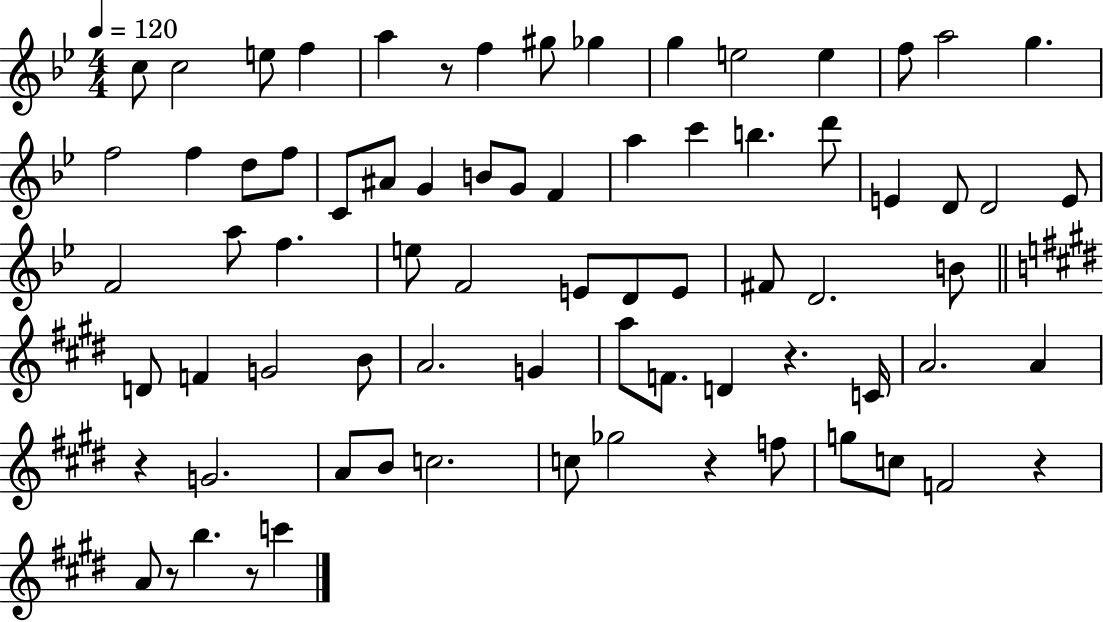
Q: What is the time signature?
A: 4/4